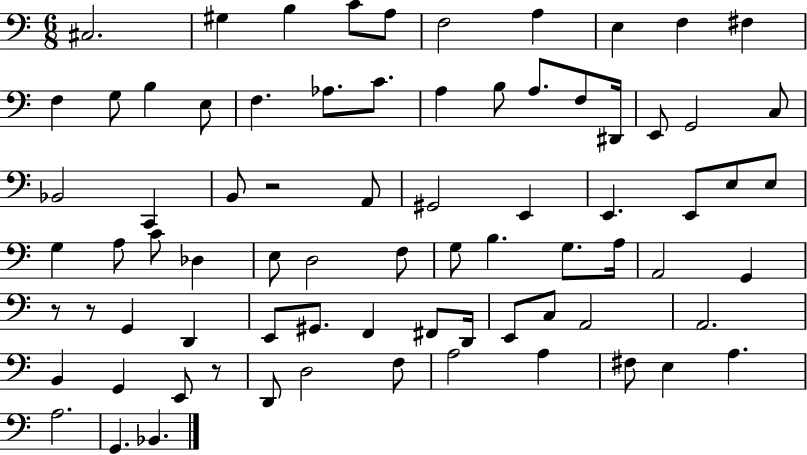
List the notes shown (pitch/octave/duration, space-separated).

C#3/h. G#3/q B3/q C4/e A3/e F3/h A3/q E3/q F3/q F#3/q F3/q G3/e B3/q E3/e F3/q. Ab3/e. C4/e. A3/q B3/e A3/e. F3/e D#2/s E2/e G2/h C3/e Bb2/h C2/q B2/e R/h A2/e G#2/h E2/q E2/q. E2/e E3/e E3/e G3/q A3/e C4/e Db3/q E3/e D3/h F3/e G3/e B3/q. G3/e. A3/s A2/h G2/q R/e R/e G2/q D2/q E2/e G#2/e. F2/q F#2/e D2/s E2/e C3/e A2/h A2/h. B2/q G2/q E2/e R/e D2/e D3/h F3/e A3/h A3/q F#3/e E3/q A3/q. A3/h. G2/q. Bb2/q.